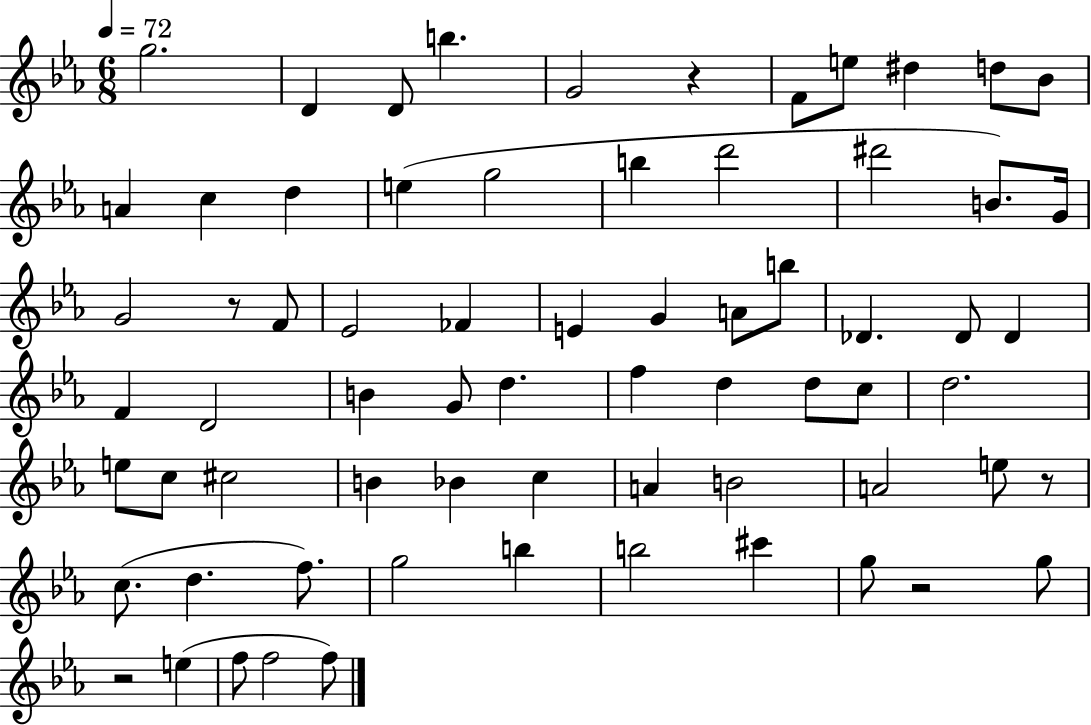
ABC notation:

X:1
T:
M:6/8
L:1/8
Q:1/4=72
K:Eb
g6 | D2 D =b3 | G4 z2 | F =e ^d2 =d B |
=A2 c2 d2 | (=e2 g4 | =b2 d'4 | ^d'4 =B3/2) G/2 |
G4 z F | E4 _F2 | =E2 G2 =A =b | _D3 _D _D2 |
F2 D4 | =B2 G d3 | f2 d2 d c | d6 |
=e c ^c4 | =B2 _B2 c2 | =A2 =B4 | =A4 =e z |
(c3/2 d3 f3/2) | g4 =b2 | =b4 ^c'2 | g z4 g |
z4 (=e2 | f f4 f) |]